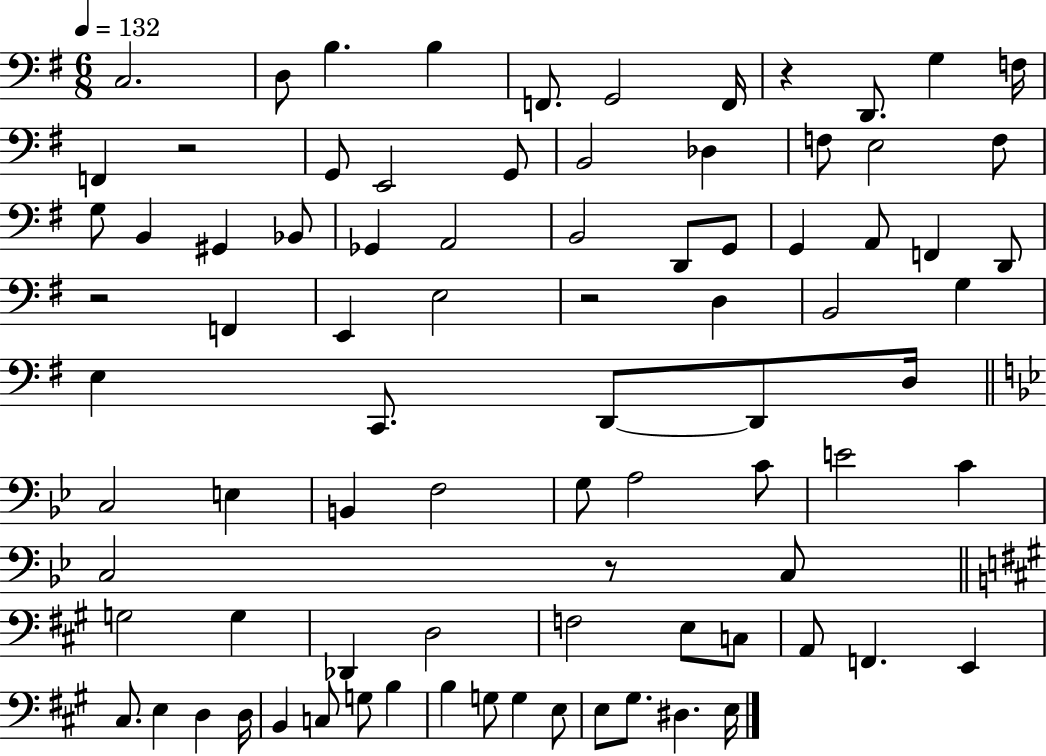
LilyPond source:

{
  \clef bass
  \numericTimeSignature
  \time 6/8
  \key g \major
  \tempo 4 = 132
  c2. | d8 b4. b4 | f,8. g,2 f,16 | r4 d,8. g4 f16 | \break f,4 r2 | g,8 e,2 g,8 | b,2 des4 | f8 e2 f8 | \break g8 b,4 gis,4 bes,8 | ges,4 a,2 | b,2 d,8 g,8 | g,4 a,8 f,4 d,8 | \break r2 f,4 | e,4 e2 | r2 d4 | b,2 g4 | \break e4 c,8. d,8~ d,8 d16 | \bar "||" \break \key bes \major c2 e4 | b,4 f2 | g8 a2 c'8 | e'2 c'4 | \break c2 r8 c8 | \bar "||" \break \key a \major g2 g4 | des,4 d2 | f2 e8 c8 | a,8 f,4. e,4 | \break cis8. e4 d4 d16 | b,4 c8 g8 b4 | b4 g8 g4 e8 | e8 gis8. dis4. e16 | \break \bar "|."
}